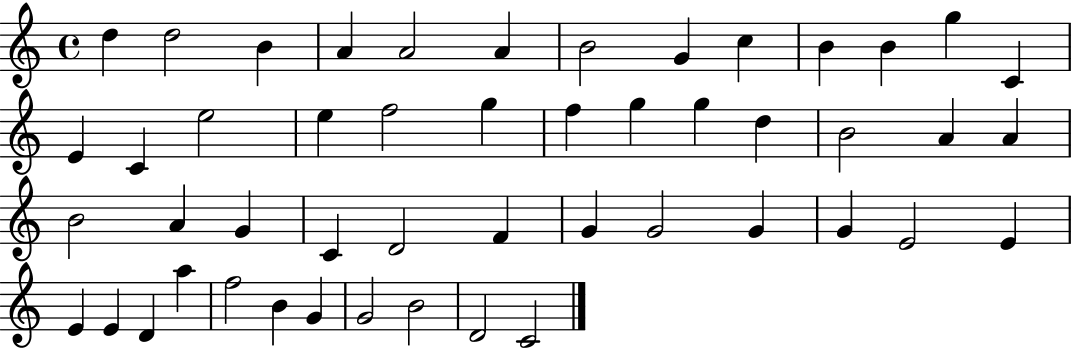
X:1
T:
M:C
L:1/8
K:C
d2 d4 B2 | A2 A4 A2 | B4 G2 c2 | B2 B2 g2 C2 |
E2 C2 e4 | e2 f4 g2 | f2 g2 g2 d2 | B4 A2 A2 |
B4 A2 G2 | C2 D4 F2 | G2 G4 G2 | G2 E4 E2 |
E2 E2 D2 a2 | f4 B2 G2 | G4 B4 | D4 C4 |]